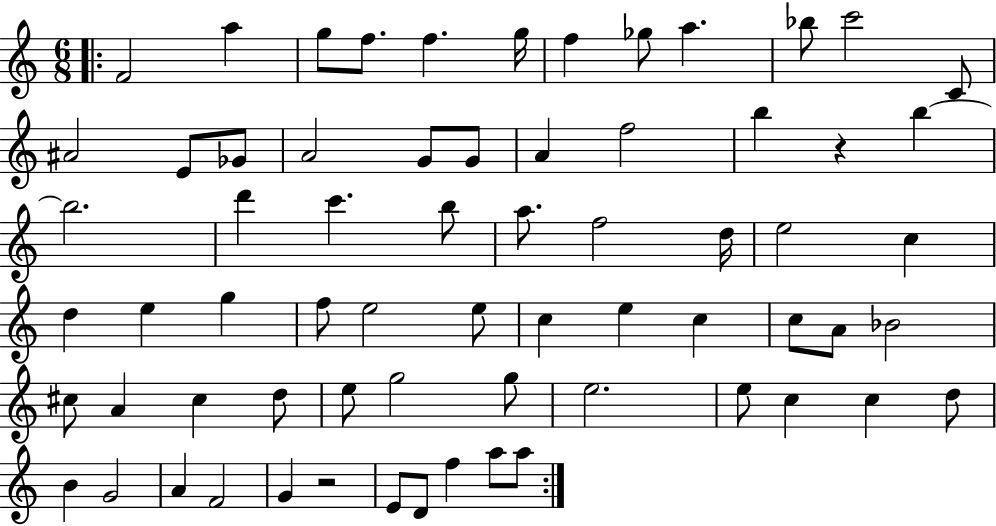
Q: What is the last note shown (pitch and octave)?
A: A5